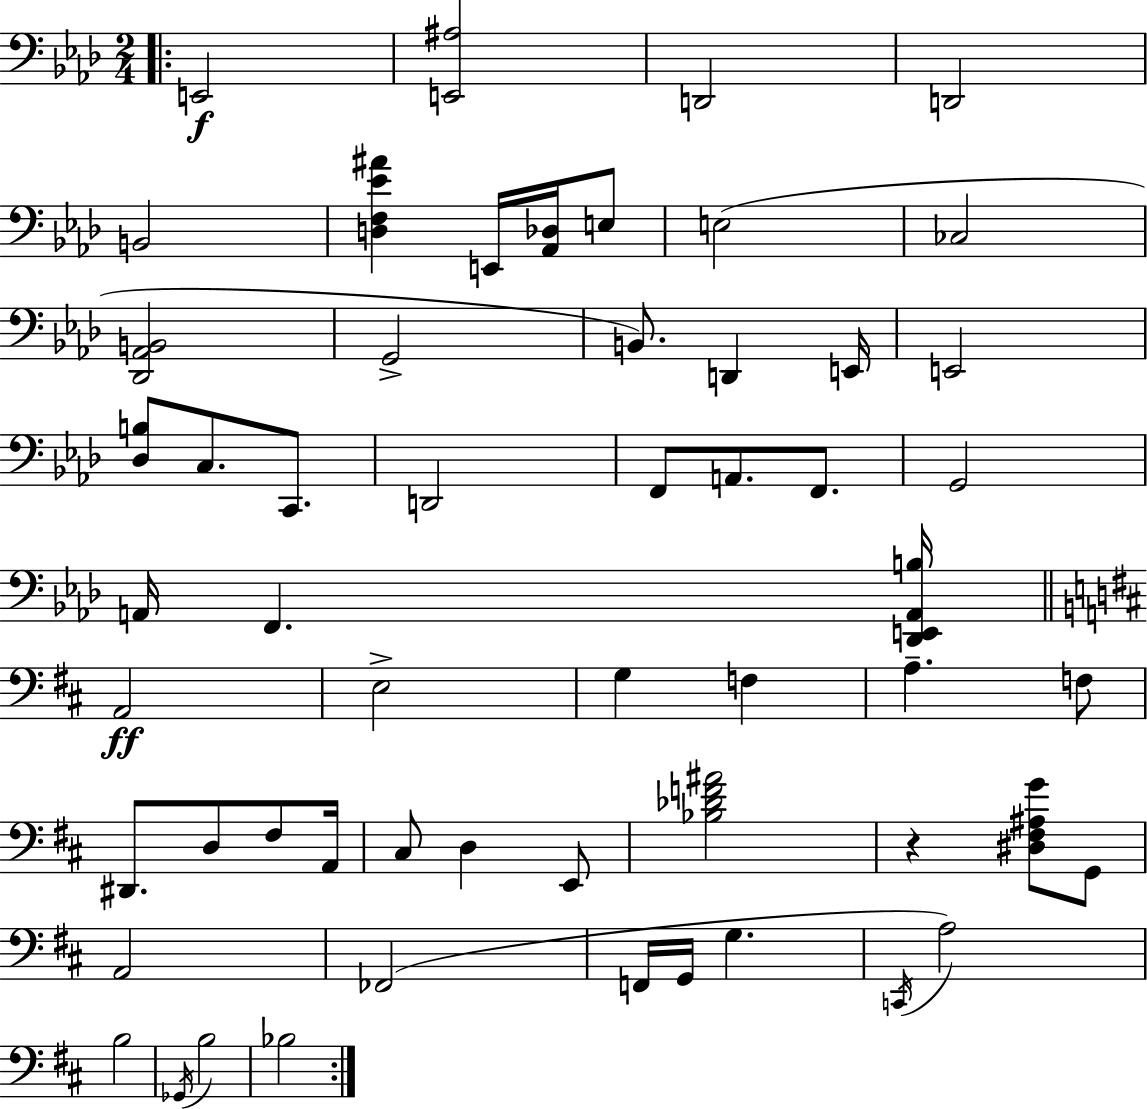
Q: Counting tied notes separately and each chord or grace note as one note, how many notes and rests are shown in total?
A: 56